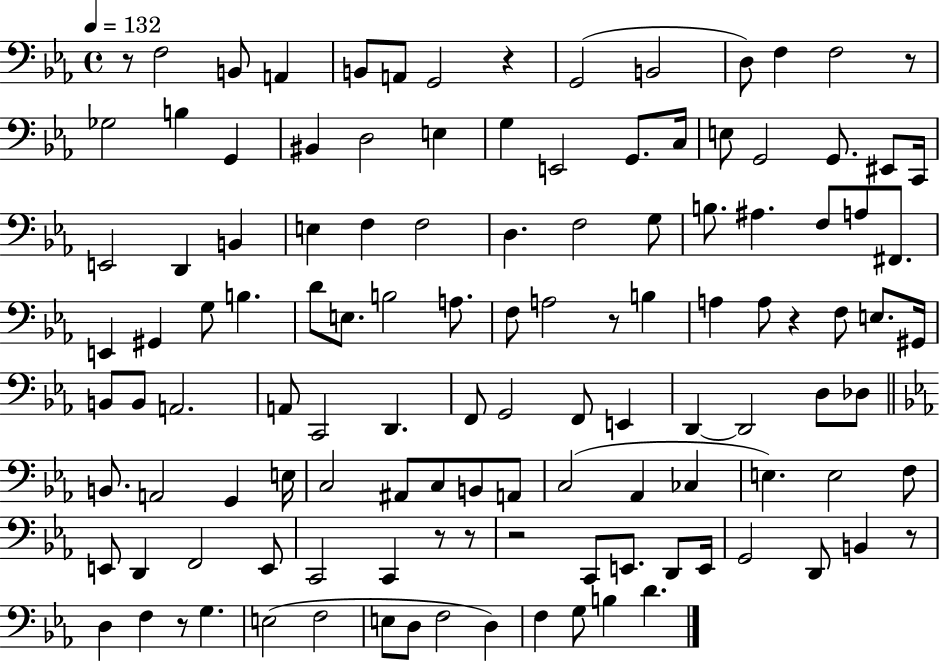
X:1
T:
M:C
L:1/8
Q:1/4=132
K:Eb clef=bass
z F,4 =B,, =A,,2 | =B,, =A,, G,,4 z2 | (G,,4 =B,,4 | D,) F,2 F,4 z |
_G,4 =B,2 =G,,2 | ^B,,2 D,4 =E,2 | G,2 =E,,4 G,,3/2 C,/2 | =E, G,,4 G,,3/2 ^E,, C,,/2 |
=E,,4 D,,2 =B,,2 | =E,2 F,2 F,4 | D,3 F,4 G, | =B,3/2 ^A,3 F, =A, ^F,,3/2 |
=E,,2 ^G,,2 =G, =B,3 | D =E,3/2 =B,4 =A,3/2 | F, =A,4 z =B,2 | =A,2 =A, z2 F, =E,3/2 ^G,,/2 |
=B,, =B,, =A,,6 | =A,, C,,4 D,,3 | F,, G,,4 F,, =E,,2 | D,,2- D,,4 D, _D, ||
K:Eb clef=bass
=B,,3/2 =A,,4 G,,2 =E,/2 | C,4 ^A,, C, =B,, =A,, | (C,4 A,,2 _C,2 | =E,3) =E,4 F, |
=E,, D,,2 F,,4 =E,, | C,,4 C,,2 z z | z4 C,, =E,,3/2 D,, =E,,/2 | G,,4 D,, =B,,2 z |
D,2 F,2 z G,3 | (=E,4 F,4 | =E, D, F,4 D,2) | F,2 G, =B,2 D3 |]